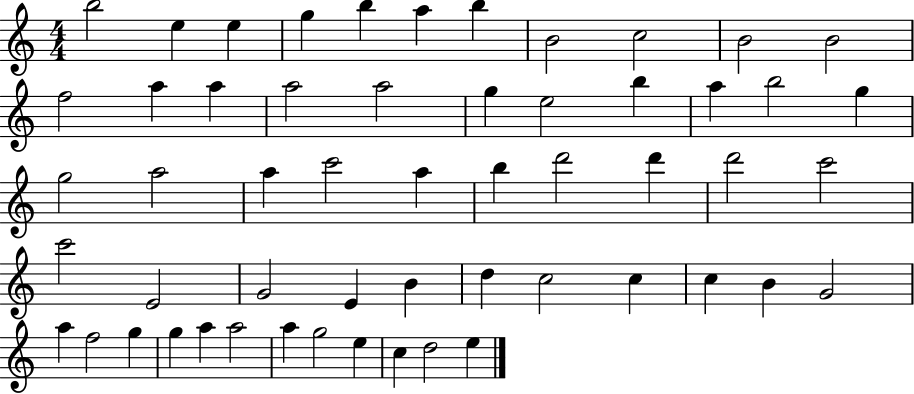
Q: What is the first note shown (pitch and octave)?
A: B5